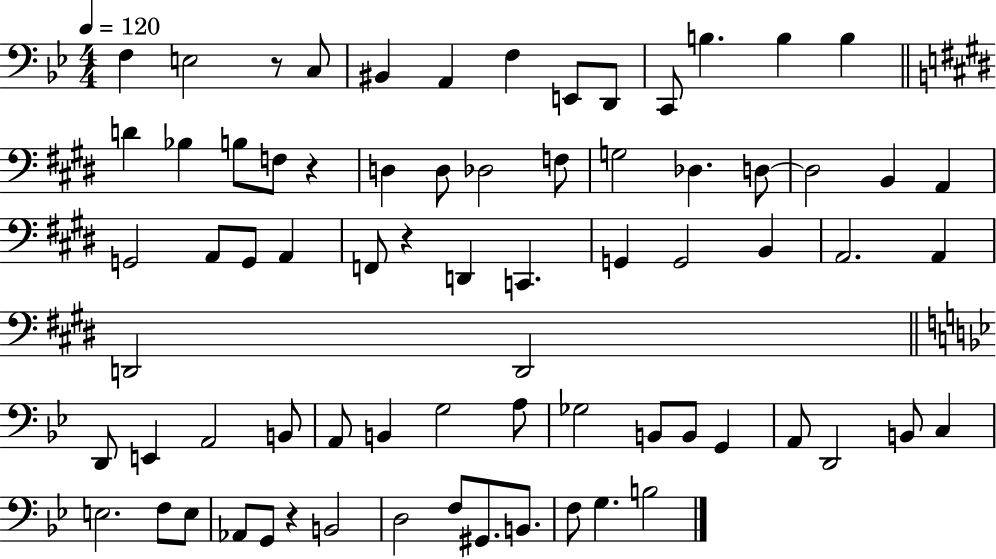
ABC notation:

X:1
T:
M:4/4
L:1/8
Q:1/4=120
K:Bb clef=bass
F,2 =E,4 z C, | ^B,,2 A,,2 F,2 =E,, D,, | C,, =B,3 =B,2 =B,2 ||
K:E clef=bass
=D2 _B,2 =B, =F, z2 | =D,2 =D, _D,4 =F, | =G,4 _D,3 =D,- | =D,4 B,,2 A,,2 |
=G,,4 A,, =G,, A,,2 | =F,, z2 =D,,2 =C,,3 | =G,,2 =G,,4 B,,2 | A,,6 A,,2 |
=D,,4 =D,,4 ||
K:Bb clef=bass
D,, =E,,2 A,,4 =B,, | A,, =B,,2 G,4 A, | _G,4 =B,, =B,, =G,,2 | A,, D,,4 =B,, C,2 |
=E,6 F, =E, | _A,, G,, z2 =B,,4 | D,4 F, ^G,,3/2 =B,,3/2 | F, G,3 =B,4 |]